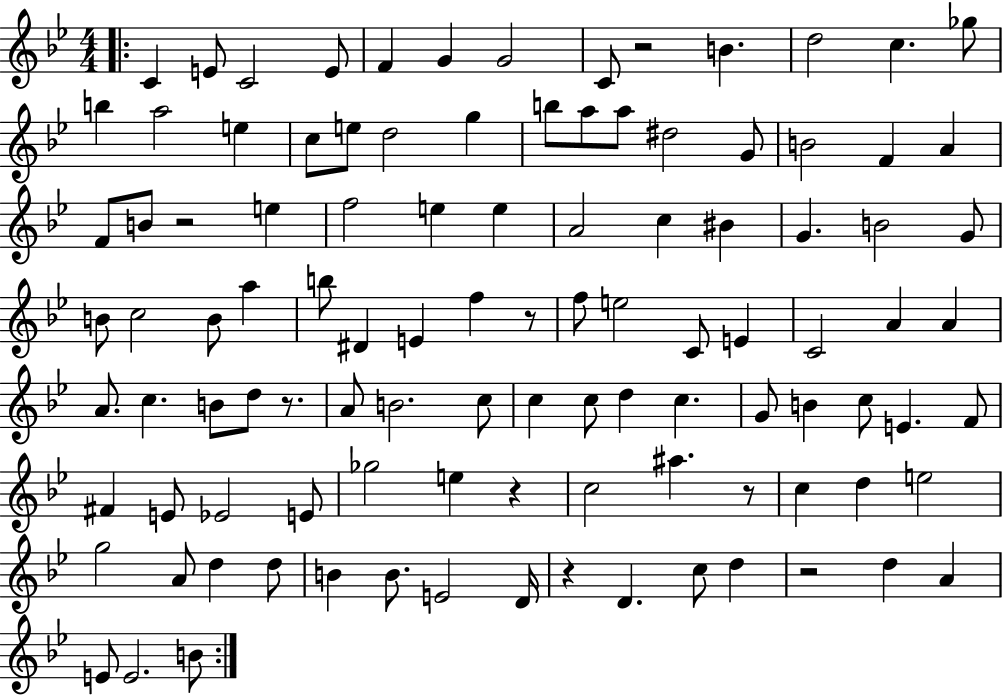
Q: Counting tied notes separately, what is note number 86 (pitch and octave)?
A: B4